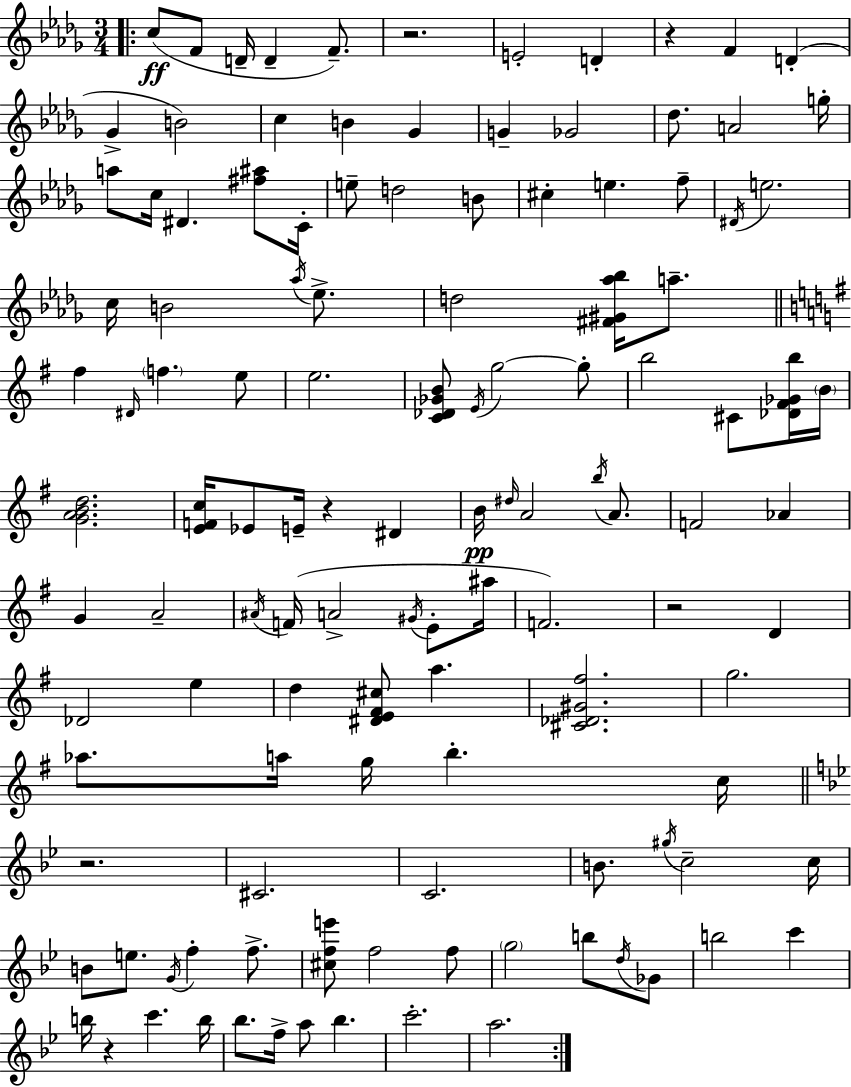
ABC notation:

X:1
T:
M:3/4
L:1/8
K:Bbm
|: (!ff!c F !tenuto!=D/2 !tenuto!=D2 !tenuto!F3/2) | z6 | .=E4 .=D2 | z2 F2 (.=D2 |
!accent!G2 =B4) | c2 =B2 G2 | !tenuto!=G2 _G4 | d3/2 =A4 .=g/2 |
=a c/2 ^D3 [^f^a] .C/2 | !tenuto!=e =d4 =B | .^c2 =e3 !tenuto!f | {/^D/2} =e6 |
c/2 =B4 {/a/2} !accent!e3/2 | =d4 [^F^Gab]/2 !tenuto!=a3/2 ||
K:G
f2 {^D/2} =f3 e | e6 | [C_D_GB] {/E/2} =g4- .=g | b4 ^C [_DF_Gb]/2 B/2 |
[GABd]6 | [E=Fc]/2 _E !tenuto!=E/2 z2 ^D2 | !pp!B/2 {^d/2} A4 {/b/2} A3/2 | =F4 _A2 |
G2 !tenuto!A4 | {/^A/2} (=F/2 !accent!=A4 {/^G/2} .E ^a/2 | =F6) | z4 D2 |
_D4 e2 | d2 [^DEF^c] a3 | [^C_D^Gf]6 | g6 |
_a3/2 =a/2 g/2 .b3 c/2 ||
K:Bb
z6 | ^C6 | C6 | =B3/2 {/^g/2} !tenuto!c4 c/2 |
=B =e3/2 {/G/2} .f2 !accent!f3/2 | [^cf=e'] f4 f | g4 =b {/d/2} _G | =b4 c'2 |
=b/2 z2 c'3 =b/2 | b3/2 !accent!f/2 a b3 | .c'6 | a6 :|